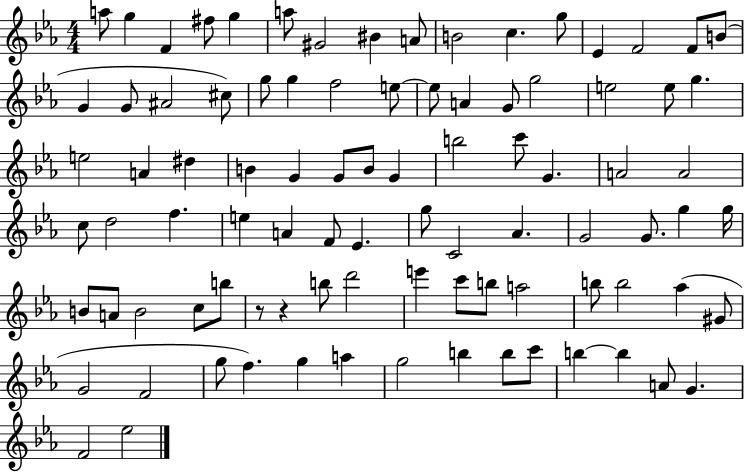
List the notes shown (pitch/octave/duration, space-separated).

A5/e G5/q F4/q F#5/e G5/q A5/e G#4/h B#4/q A4/e B4/h C5/q. G5/e Eb4/q F4/h F4/e B4/e G4/q G4/e A#4/h C#5/e G5/e G5/q F5/h E5/e E5/e A4/q G4/e G5/h E5/h E5/e G5/q. E5/h A4/q D#5/q B4/q G4/q G4/e B4/e G4/q B5/h C6/e G4/q. A4/h A4/h C5/e D5/h F5/q. E5/q A4/q F4/e Eb4/q. G5/e C4/h Ab4/q. G4/h G4/e. G5/q G5/s B4/e A4/e B4/h C5/e B5/e R/e R/q B5/e D6/h E6/q C6/e B5/e A5/h B5/e B5/h Ab5/q G#4/e G4/h F4/h G5/e F5/q. G5/q A5/q G5/h B5/q B5/e C6/e B5/q B5/q A4/e G4/q. F4/h Eb5/h